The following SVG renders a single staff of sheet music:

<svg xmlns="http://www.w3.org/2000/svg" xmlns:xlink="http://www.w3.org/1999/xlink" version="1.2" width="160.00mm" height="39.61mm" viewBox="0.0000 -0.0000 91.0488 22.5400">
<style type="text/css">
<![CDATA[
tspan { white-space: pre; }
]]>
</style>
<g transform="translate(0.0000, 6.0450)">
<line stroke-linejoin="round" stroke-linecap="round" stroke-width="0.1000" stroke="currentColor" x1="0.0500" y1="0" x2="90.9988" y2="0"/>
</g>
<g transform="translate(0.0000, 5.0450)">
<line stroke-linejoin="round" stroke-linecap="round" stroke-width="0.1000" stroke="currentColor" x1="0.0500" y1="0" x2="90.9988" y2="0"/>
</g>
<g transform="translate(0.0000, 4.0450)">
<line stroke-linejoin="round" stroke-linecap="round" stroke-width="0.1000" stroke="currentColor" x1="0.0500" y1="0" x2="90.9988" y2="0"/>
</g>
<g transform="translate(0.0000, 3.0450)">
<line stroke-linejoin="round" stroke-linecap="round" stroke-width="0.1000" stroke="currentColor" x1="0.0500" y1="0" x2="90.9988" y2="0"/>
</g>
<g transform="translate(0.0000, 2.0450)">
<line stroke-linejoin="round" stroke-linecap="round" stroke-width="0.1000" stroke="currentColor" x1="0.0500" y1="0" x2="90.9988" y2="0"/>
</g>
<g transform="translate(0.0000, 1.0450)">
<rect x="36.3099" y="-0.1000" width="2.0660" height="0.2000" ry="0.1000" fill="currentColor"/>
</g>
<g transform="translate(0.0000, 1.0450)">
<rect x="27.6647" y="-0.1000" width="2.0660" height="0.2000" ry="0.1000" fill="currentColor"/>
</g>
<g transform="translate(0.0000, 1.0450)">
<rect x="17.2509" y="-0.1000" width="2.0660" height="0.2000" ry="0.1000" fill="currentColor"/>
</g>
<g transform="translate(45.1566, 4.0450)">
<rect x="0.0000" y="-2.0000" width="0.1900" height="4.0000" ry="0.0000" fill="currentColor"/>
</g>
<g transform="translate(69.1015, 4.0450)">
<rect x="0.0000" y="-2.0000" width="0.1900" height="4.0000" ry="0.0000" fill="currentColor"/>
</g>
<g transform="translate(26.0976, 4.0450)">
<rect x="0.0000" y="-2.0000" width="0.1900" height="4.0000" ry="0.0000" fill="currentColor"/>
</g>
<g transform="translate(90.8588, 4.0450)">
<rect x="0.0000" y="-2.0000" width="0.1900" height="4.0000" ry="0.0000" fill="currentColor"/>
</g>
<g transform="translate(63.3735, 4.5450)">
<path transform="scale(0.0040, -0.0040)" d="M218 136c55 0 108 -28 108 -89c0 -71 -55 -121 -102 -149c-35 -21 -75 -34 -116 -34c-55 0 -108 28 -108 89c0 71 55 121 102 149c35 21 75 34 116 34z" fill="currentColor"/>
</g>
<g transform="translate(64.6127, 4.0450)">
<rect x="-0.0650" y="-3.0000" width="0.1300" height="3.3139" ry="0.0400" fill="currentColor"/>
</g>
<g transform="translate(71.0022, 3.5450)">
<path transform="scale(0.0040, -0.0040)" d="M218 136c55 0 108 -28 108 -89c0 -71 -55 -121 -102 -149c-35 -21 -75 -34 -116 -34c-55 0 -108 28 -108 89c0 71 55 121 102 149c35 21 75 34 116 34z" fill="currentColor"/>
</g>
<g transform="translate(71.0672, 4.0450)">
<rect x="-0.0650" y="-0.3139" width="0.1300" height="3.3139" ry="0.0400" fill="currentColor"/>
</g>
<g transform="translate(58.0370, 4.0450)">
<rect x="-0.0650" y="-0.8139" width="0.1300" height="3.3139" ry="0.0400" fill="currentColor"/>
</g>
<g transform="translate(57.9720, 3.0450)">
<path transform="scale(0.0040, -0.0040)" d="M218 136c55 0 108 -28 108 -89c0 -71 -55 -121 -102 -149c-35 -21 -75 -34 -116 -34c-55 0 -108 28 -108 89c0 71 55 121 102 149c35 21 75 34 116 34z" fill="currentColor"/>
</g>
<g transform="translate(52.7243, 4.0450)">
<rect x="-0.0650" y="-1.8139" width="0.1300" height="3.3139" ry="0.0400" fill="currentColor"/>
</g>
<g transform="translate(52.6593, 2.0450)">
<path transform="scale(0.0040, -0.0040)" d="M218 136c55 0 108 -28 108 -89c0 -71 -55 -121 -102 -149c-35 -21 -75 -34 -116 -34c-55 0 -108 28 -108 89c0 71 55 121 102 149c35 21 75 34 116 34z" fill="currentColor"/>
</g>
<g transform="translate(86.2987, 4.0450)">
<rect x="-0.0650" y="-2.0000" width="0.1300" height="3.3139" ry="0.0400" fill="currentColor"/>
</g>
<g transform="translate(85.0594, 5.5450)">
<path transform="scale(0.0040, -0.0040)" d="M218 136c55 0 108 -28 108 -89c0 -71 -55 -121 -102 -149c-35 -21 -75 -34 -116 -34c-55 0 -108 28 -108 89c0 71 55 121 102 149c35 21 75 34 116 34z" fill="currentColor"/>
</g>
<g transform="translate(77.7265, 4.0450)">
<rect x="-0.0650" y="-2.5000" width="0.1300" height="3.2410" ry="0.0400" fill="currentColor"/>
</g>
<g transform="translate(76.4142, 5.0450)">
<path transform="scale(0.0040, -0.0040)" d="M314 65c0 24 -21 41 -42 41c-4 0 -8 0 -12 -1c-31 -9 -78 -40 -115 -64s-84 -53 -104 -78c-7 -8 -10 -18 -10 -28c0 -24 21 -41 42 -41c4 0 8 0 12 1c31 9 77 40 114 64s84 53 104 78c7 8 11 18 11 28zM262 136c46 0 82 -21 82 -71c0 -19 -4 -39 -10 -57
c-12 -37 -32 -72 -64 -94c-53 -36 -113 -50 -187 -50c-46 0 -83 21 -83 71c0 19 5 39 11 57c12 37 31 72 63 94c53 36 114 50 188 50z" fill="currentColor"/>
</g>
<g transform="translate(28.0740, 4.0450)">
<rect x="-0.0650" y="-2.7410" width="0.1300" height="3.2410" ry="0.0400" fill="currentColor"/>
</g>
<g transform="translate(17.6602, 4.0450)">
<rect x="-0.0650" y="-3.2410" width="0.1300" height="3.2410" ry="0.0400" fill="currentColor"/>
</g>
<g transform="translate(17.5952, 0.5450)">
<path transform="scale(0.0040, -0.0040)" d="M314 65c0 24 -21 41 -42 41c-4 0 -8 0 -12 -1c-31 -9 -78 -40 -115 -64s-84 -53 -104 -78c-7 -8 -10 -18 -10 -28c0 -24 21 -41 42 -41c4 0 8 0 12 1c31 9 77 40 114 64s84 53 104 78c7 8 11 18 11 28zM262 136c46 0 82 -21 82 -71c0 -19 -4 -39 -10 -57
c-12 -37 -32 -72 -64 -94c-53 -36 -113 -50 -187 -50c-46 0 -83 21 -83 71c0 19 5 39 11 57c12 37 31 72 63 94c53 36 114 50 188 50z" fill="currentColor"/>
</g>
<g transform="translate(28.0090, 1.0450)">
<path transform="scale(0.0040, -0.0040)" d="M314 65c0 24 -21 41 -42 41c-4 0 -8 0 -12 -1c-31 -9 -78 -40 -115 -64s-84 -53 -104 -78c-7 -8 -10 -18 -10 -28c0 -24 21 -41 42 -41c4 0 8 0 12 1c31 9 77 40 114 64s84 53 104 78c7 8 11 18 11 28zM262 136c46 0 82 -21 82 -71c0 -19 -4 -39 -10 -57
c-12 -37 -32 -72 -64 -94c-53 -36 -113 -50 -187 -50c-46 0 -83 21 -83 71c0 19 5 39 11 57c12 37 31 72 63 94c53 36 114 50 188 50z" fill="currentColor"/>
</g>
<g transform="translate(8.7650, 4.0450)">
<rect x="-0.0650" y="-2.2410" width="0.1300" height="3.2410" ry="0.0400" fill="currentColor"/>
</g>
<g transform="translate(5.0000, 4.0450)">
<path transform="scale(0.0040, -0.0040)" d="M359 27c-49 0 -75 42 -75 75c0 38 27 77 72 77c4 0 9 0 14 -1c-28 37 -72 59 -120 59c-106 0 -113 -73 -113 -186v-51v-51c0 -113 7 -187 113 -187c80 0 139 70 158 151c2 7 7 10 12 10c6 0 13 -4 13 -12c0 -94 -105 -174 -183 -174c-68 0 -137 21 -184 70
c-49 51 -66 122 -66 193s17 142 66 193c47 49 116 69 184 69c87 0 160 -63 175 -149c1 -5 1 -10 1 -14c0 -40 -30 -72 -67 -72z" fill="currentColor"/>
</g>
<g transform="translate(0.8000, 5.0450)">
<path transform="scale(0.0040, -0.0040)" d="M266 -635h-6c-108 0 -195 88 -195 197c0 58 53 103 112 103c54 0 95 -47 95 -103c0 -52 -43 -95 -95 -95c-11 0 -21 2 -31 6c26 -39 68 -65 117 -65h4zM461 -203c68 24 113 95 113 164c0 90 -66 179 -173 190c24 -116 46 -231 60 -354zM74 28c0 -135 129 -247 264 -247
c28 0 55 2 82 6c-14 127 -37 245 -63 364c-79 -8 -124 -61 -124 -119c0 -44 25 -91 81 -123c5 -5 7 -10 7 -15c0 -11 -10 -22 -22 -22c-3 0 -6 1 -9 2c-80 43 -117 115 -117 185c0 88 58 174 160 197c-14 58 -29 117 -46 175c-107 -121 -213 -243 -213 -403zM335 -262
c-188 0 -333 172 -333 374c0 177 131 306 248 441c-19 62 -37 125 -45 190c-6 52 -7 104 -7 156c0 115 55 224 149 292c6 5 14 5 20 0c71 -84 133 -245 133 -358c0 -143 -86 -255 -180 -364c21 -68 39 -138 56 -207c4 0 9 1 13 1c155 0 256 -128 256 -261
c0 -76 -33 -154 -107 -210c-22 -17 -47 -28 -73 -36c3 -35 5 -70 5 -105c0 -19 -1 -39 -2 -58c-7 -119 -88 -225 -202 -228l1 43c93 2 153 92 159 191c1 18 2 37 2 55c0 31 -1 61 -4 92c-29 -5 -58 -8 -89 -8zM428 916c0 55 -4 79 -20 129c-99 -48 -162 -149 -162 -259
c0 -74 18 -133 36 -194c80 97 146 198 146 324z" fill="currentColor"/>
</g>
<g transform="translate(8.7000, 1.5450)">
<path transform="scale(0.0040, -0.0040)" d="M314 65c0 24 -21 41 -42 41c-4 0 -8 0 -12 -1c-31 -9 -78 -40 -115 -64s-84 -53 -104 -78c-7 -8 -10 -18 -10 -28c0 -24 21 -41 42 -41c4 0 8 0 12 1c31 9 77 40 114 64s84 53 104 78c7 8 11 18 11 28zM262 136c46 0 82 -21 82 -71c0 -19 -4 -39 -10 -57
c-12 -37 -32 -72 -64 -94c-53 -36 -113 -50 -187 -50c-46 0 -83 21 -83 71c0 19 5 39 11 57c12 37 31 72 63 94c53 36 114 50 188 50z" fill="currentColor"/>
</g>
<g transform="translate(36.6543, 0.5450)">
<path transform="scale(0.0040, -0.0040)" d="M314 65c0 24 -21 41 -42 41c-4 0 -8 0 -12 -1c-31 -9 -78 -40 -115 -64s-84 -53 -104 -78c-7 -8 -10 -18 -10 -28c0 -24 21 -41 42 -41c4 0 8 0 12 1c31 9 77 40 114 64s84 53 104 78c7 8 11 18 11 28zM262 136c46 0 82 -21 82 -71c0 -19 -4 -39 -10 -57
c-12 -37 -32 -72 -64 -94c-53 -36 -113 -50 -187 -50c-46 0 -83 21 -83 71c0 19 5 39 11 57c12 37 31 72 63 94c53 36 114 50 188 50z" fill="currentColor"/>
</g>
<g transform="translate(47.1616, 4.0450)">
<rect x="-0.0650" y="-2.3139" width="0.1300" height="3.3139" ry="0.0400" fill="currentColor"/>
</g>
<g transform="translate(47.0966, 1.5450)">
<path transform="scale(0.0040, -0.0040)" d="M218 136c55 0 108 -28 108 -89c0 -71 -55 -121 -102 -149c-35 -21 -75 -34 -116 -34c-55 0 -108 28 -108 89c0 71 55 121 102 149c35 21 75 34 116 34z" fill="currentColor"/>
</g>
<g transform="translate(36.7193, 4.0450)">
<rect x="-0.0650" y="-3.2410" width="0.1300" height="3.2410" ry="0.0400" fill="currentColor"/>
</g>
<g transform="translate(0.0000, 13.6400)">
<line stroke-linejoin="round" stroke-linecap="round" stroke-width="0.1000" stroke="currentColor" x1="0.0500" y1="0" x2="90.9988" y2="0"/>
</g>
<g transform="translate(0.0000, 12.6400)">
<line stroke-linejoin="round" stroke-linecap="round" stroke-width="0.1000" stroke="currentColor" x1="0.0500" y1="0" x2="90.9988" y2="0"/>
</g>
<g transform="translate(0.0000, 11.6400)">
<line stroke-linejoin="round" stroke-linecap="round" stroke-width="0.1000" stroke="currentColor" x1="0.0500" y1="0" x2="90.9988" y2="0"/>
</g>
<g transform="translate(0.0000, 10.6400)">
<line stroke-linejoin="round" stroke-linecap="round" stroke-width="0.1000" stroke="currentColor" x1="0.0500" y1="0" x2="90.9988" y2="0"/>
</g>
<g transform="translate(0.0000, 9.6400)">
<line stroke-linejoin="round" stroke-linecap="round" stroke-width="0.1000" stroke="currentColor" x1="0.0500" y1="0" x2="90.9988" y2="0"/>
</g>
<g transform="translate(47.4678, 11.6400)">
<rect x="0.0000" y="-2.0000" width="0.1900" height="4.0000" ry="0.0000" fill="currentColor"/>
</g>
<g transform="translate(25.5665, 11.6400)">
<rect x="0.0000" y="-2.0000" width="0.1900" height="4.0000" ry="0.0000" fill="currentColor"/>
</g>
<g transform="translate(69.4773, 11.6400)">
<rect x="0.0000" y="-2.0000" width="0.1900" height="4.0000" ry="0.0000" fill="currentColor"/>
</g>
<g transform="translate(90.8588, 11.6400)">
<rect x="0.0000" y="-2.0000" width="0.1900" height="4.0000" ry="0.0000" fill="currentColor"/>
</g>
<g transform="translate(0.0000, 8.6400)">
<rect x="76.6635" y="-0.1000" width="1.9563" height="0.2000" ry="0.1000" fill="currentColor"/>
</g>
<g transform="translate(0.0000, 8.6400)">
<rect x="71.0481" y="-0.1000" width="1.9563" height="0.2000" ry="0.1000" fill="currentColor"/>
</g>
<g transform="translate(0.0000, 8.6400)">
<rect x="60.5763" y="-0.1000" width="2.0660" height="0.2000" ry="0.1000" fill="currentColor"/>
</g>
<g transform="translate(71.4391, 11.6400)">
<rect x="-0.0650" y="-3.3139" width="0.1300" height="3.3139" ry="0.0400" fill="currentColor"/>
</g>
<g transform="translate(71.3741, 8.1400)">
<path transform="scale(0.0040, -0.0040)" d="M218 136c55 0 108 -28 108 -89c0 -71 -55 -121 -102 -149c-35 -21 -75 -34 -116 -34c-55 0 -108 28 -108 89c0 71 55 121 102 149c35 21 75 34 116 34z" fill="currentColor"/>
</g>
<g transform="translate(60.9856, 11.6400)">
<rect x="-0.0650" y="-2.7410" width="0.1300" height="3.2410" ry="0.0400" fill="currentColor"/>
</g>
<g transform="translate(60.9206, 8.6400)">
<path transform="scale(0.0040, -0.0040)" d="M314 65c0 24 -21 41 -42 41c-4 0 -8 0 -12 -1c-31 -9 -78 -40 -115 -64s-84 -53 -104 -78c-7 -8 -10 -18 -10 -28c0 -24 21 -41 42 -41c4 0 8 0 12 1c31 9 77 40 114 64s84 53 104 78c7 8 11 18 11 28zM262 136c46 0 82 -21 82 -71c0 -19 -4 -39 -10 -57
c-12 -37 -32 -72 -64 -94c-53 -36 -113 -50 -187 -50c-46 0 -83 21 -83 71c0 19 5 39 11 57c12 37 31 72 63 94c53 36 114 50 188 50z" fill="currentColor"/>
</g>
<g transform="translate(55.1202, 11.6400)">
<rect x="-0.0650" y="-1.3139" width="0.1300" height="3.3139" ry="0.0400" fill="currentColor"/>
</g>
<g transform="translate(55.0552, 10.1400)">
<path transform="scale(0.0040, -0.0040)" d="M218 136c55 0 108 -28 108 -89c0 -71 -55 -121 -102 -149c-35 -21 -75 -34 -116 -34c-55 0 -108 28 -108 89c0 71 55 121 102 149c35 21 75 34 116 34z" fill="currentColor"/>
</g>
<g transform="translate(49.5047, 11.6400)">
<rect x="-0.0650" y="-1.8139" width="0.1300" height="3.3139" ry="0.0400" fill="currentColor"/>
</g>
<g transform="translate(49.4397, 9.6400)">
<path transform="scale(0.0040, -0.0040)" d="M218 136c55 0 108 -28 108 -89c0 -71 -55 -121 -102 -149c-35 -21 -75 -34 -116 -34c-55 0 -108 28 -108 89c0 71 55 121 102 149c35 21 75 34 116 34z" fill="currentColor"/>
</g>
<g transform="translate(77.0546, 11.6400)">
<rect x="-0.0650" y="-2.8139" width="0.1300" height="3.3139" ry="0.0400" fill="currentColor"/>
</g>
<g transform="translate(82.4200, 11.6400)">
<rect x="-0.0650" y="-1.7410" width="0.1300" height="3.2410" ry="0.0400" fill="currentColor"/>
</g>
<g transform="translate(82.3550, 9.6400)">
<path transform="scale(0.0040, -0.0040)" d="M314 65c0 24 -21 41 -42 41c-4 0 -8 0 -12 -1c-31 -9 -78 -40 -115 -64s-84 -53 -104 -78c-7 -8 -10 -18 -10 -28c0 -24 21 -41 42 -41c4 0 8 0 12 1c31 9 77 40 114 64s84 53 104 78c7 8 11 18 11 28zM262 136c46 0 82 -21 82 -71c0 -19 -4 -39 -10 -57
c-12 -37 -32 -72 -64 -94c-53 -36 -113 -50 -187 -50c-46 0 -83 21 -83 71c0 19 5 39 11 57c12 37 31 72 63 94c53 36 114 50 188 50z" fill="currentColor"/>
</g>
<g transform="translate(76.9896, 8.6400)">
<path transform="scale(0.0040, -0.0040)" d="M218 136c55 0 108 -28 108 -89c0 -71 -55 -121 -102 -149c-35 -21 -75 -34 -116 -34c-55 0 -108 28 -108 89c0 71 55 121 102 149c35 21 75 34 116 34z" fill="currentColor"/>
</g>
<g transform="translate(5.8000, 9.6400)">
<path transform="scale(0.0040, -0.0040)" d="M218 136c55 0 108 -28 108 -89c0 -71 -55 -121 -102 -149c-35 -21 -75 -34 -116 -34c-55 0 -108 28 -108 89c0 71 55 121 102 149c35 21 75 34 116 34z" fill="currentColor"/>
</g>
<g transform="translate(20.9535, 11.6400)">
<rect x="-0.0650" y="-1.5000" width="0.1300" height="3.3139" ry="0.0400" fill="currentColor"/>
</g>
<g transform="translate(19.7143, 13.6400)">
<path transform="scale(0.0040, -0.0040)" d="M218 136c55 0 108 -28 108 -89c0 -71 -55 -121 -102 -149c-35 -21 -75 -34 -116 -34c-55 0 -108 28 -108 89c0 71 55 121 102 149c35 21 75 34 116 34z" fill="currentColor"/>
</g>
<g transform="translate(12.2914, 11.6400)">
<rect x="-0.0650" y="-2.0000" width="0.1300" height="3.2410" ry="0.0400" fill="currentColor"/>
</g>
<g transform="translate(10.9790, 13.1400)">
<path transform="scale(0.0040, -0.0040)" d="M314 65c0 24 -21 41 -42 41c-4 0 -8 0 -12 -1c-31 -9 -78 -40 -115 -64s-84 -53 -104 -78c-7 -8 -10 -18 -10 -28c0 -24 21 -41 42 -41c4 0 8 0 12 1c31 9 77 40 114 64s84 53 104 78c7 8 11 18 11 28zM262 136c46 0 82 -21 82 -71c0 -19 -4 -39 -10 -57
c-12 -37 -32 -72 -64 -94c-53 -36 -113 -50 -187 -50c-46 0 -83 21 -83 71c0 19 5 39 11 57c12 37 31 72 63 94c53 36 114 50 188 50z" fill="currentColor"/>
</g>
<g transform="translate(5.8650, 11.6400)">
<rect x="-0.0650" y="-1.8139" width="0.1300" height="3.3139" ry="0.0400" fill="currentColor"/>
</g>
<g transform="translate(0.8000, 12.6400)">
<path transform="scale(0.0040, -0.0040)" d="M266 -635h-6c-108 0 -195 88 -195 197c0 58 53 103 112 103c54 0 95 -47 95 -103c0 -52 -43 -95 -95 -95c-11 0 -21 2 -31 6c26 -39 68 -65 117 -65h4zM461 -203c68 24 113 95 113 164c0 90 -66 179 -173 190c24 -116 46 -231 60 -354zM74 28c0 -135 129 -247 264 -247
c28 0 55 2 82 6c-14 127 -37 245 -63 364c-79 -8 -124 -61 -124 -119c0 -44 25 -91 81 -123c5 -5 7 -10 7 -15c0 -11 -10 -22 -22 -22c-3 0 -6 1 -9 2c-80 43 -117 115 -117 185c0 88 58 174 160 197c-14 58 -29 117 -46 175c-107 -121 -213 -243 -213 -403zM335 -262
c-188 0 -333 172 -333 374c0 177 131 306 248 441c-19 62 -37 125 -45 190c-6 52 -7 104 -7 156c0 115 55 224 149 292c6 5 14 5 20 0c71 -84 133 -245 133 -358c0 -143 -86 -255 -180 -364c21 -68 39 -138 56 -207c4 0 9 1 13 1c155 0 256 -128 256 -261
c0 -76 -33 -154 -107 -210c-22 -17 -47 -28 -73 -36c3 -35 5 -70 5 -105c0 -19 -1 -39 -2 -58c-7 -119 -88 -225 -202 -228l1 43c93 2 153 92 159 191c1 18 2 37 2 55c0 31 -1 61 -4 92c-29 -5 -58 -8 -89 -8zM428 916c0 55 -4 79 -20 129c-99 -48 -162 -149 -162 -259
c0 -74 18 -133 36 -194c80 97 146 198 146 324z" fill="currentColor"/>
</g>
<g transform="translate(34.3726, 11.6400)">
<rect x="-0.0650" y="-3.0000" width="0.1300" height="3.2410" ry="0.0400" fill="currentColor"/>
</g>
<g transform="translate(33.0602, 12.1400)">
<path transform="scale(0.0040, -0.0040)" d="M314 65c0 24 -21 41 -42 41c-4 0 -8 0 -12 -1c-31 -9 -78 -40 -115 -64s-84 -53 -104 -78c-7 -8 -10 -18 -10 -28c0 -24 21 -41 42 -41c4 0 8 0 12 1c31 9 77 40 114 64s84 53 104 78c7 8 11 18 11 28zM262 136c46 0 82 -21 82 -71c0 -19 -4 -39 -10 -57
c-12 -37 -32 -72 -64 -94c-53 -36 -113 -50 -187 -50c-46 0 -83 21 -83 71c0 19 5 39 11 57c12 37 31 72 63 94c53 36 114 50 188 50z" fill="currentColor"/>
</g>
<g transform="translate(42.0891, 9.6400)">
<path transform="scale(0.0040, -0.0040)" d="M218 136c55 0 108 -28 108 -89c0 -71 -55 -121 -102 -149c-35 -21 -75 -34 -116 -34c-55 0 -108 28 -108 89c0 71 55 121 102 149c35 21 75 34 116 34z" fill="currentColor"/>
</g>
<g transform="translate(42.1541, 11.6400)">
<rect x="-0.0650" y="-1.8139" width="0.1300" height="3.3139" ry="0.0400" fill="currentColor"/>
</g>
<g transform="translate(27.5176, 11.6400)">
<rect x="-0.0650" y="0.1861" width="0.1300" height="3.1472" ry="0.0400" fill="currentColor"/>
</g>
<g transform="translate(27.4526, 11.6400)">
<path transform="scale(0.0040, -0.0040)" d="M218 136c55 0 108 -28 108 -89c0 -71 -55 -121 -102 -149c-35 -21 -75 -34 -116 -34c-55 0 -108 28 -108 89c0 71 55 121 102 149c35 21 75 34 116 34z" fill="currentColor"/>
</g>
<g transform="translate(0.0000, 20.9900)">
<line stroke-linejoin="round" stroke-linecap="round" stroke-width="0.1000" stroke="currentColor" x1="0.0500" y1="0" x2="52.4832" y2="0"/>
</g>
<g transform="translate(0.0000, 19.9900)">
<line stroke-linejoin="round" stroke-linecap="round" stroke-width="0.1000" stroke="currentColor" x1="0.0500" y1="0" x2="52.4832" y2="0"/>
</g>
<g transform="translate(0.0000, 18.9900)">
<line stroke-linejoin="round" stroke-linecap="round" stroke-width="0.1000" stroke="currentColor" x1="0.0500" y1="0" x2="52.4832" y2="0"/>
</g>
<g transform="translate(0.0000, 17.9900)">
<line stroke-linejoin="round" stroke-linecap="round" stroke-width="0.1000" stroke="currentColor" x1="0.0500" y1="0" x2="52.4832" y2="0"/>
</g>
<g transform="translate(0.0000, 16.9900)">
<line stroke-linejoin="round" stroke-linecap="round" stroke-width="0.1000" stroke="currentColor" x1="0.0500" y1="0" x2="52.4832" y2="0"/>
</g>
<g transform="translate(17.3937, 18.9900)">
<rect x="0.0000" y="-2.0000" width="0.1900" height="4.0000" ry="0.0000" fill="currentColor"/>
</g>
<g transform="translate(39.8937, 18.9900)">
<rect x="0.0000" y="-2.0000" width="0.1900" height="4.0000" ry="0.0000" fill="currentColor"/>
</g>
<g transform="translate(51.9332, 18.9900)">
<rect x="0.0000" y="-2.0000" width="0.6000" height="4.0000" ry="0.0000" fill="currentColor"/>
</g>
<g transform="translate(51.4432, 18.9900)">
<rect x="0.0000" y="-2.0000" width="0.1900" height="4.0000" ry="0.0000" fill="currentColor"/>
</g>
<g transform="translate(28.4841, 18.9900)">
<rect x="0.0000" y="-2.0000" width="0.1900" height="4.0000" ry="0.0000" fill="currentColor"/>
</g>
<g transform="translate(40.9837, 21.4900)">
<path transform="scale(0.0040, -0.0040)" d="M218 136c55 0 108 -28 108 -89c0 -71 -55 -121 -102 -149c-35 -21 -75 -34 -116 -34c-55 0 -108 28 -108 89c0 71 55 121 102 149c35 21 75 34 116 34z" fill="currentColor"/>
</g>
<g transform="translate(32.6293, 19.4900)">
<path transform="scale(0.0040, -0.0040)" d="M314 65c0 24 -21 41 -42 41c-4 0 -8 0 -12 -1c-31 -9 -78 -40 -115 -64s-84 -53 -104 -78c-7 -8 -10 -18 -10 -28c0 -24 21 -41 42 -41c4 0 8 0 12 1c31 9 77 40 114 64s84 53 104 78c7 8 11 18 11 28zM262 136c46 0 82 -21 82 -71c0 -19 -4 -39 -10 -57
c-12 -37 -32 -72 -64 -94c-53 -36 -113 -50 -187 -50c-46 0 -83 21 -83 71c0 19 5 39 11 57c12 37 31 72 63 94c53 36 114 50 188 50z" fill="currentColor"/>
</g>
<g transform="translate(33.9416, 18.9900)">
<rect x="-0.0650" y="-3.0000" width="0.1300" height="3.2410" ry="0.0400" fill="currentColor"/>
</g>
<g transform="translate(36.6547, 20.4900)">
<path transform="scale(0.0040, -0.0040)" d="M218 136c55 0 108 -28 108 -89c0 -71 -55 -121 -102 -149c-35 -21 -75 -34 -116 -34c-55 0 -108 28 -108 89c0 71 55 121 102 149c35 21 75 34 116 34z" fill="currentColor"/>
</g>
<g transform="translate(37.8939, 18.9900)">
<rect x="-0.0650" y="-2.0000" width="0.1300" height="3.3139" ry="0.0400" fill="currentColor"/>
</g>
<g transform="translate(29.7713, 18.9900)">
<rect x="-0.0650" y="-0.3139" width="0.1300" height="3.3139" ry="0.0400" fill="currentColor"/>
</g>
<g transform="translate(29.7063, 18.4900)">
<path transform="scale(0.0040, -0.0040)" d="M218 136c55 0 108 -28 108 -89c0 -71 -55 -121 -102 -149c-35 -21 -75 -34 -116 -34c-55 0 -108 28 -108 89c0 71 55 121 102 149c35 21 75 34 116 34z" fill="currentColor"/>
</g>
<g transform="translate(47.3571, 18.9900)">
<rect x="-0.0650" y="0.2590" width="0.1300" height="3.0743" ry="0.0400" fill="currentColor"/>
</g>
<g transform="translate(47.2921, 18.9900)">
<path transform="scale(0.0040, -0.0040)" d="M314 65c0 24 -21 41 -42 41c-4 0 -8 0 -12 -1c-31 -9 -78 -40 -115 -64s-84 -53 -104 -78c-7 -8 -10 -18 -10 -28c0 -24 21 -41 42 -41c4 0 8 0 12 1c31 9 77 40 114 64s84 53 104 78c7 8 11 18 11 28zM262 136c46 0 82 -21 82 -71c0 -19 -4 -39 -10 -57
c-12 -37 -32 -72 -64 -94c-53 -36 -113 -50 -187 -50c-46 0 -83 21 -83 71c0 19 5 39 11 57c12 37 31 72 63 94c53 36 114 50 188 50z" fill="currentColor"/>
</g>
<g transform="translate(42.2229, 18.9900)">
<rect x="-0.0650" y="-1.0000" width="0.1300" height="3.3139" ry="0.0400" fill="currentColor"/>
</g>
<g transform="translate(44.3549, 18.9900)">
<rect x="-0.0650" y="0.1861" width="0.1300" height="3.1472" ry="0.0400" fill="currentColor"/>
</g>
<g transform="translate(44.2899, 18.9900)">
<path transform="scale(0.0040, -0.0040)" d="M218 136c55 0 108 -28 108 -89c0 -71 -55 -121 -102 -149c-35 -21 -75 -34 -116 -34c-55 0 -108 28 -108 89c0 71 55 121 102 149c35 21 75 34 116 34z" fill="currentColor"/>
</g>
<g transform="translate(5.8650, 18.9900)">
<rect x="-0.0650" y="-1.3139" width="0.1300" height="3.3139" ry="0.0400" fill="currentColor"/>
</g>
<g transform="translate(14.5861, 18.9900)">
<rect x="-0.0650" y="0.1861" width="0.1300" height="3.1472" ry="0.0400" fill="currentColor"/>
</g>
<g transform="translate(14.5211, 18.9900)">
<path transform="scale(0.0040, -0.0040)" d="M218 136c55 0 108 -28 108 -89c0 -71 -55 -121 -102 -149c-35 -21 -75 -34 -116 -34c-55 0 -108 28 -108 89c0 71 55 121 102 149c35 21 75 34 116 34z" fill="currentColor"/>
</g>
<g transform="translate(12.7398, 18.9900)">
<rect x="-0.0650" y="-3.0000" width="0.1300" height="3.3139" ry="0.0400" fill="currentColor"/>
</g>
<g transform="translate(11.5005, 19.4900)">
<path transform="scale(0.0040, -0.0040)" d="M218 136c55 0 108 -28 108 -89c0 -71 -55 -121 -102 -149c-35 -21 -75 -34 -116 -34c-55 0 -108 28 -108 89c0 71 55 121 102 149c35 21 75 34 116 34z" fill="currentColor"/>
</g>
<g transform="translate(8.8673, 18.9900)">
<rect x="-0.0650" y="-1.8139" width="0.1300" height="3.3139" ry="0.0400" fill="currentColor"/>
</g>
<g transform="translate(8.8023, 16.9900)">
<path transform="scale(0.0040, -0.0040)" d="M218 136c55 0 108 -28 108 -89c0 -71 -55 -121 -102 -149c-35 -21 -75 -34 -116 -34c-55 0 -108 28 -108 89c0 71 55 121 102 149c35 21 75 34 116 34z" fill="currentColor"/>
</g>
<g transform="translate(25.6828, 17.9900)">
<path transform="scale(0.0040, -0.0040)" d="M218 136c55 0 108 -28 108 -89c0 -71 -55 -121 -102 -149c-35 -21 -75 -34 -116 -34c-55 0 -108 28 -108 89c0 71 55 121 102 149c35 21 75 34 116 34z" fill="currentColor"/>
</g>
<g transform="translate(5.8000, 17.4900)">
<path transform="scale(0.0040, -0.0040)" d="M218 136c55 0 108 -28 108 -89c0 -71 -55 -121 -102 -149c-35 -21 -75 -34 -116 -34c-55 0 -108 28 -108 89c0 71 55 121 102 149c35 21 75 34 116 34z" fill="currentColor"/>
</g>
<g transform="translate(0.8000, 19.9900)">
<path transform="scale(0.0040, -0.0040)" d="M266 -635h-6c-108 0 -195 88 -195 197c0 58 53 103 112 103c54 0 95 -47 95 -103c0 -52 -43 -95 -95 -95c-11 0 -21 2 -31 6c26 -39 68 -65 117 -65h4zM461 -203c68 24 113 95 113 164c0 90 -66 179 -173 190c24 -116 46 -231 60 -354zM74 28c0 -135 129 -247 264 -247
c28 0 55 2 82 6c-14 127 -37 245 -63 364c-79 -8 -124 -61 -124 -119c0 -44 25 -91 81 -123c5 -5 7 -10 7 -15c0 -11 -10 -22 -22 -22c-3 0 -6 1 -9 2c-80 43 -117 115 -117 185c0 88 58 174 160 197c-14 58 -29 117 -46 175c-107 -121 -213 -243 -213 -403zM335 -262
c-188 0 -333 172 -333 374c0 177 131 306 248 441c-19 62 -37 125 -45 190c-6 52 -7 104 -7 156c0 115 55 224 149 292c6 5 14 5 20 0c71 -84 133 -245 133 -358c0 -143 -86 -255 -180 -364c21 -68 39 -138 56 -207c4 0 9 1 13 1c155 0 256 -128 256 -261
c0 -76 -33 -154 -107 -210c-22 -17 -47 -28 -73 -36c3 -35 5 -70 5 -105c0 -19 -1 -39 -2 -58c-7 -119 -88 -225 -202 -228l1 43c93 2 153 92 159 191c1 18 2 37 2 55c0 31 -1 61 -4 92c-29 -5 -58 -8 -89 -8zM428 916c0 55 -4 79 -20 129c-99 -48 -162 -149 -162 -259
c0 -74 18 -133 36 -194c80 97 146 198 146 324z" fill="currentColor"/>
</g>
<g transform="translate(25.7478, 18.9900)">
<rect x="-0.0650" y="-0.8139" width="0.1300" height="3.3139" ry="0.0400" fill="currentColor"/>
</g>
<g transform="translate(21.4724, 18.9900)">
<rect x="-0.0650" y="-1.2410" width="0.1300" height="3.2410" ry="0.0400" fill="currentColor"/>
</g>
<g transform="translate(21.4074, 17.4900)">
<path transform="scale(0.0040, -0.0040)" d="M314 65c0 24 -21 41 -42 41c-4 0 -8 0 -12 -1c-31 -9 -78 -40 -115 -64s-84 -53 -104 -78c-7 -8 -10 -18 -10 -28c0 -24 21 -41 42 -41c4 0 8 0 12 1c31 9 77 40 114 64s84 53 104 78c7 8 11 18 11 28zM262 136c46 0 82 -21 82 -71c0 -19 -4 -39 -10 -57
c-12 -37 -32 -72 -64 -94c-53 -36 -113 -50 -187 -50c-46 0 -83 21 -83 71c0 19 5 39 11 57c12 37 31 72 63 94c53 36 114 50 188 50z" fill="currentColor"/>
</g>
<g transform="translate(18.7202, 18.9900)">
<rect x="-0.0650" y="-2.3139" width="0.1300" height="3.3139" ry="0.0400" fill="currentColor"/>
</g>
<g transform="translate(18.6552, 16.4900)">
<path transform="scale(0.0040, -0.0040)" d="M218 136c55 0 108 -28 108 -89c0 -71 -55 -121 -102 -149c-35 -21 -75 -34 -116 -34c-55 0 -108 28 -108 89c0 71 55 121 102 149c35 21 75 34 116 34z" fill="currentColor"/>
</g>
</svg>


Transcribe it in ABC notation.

X:1
T:
M:C
L:1/8
K:C
g4 b4 | a4 b4 | g2 f2 d2 A2 | c2 G4 F2 |
f2 F4 E2 | B2 A4 f2 | f2 e2 a4 | b2 a2 f4 |
e2 f2 A2 B2 | g2 e4 d2 | c2 A4 F2 | D2 B2 B4 |]